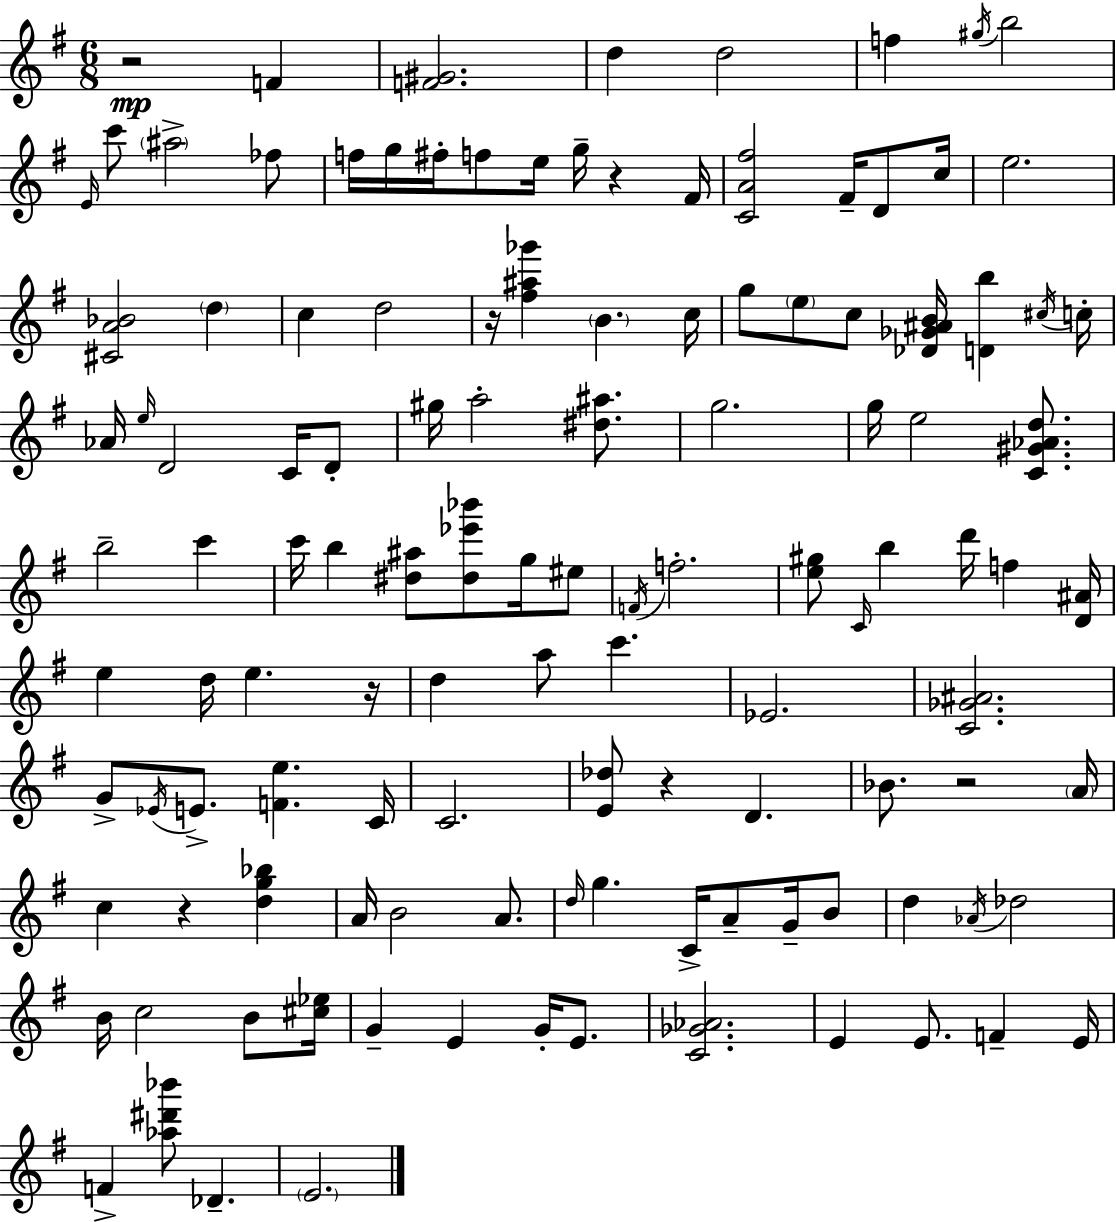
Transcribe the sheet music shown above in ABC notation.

X:1
T:
M:6/8
L:1/8
K:G
!mp!z4 =F2 | [=F^G]6 | d2 d4 | =f2 {/^g/2} b4 |
{E/2} c' !accent!^a4 _f | =f/2 g/2 .^f/2 =f e/2 !tenuto!g/2 z2 ^F/2 | [CAf]4 !tenuto!F/2 D c/2 | e6 |
[^CA_B]4 d2 | c2 d4 | z/2 [f^a_g']2 B3 c/2 | g e c [_D_G^AB]/2 [=Db]2 {/^c/2} .=c/2 |
_A/2 {e/2} D4 C/2 .D | ^g/2 .a4 [^d^a]3/2 | g6 | g/2 e4 [C^G_Ad]3/2 |
!tenuto!b4 c'2 | c'/2 b2 [^d^a] [^d_e'_b'] g/2 ^e | {/=F/2} .=f6 | [e^g] {C/2} b2 d'/2 =f2 [D^A]/2 |
e2 d/2 e3 z/2 | d2 a c'3 | _E6 | [C_G^A]6 |
!accent!G {/_E/2} !accent!=E3/2 [=F=e]3 C/2 | C6 | [E_d] z2 =D3 | _B3/2 z4 A/2 |
c2 z2 [dg_b]2 | A/2 B4 A3/2 | {d/2} g3 !accent!C/2 !tenuto!A !tenuto!G/2 B | d2 {/_A/2} _d4 |
B/2 c4 B [^c_e]/2 | !tenuto!G2 E2 .G/2 E3/2 | [C_G_A]6 | E2 E3/2 !tenuto!=F2 E/2 |
!accent!=F2 [_a^d'_b'] !tenuto!_D3 | E6 |]